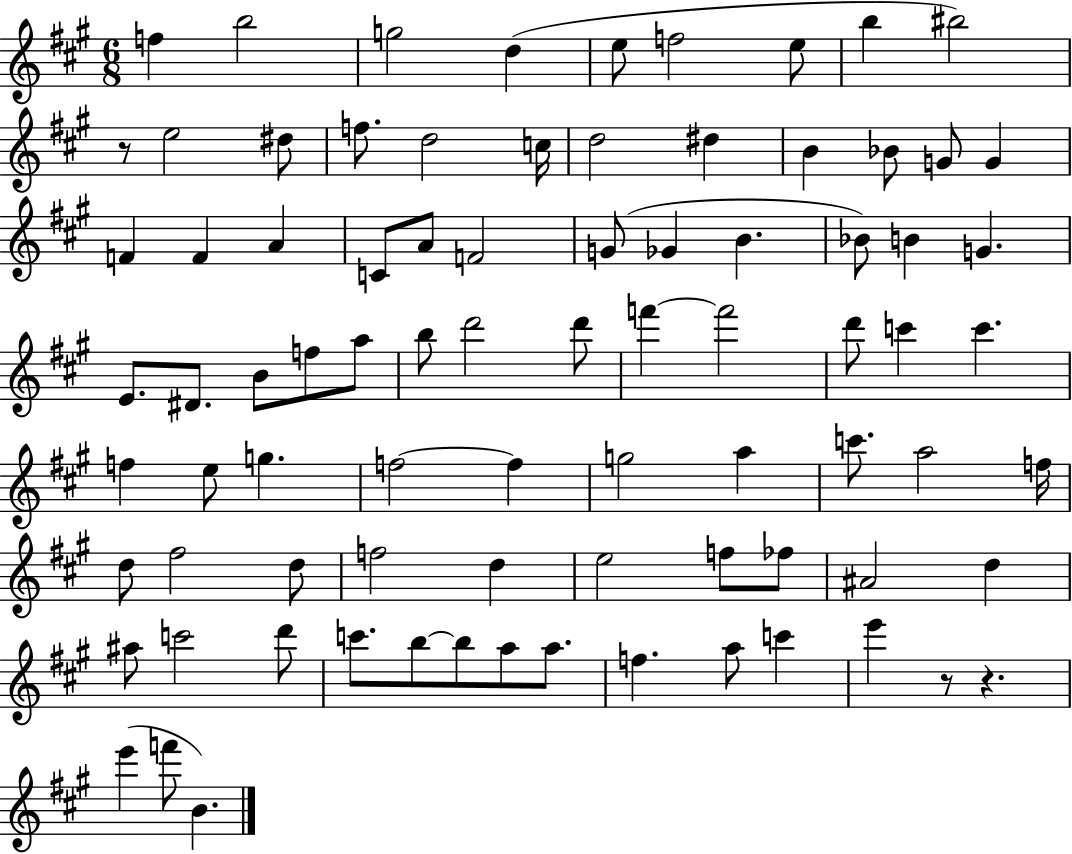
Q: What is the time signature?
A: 6/8